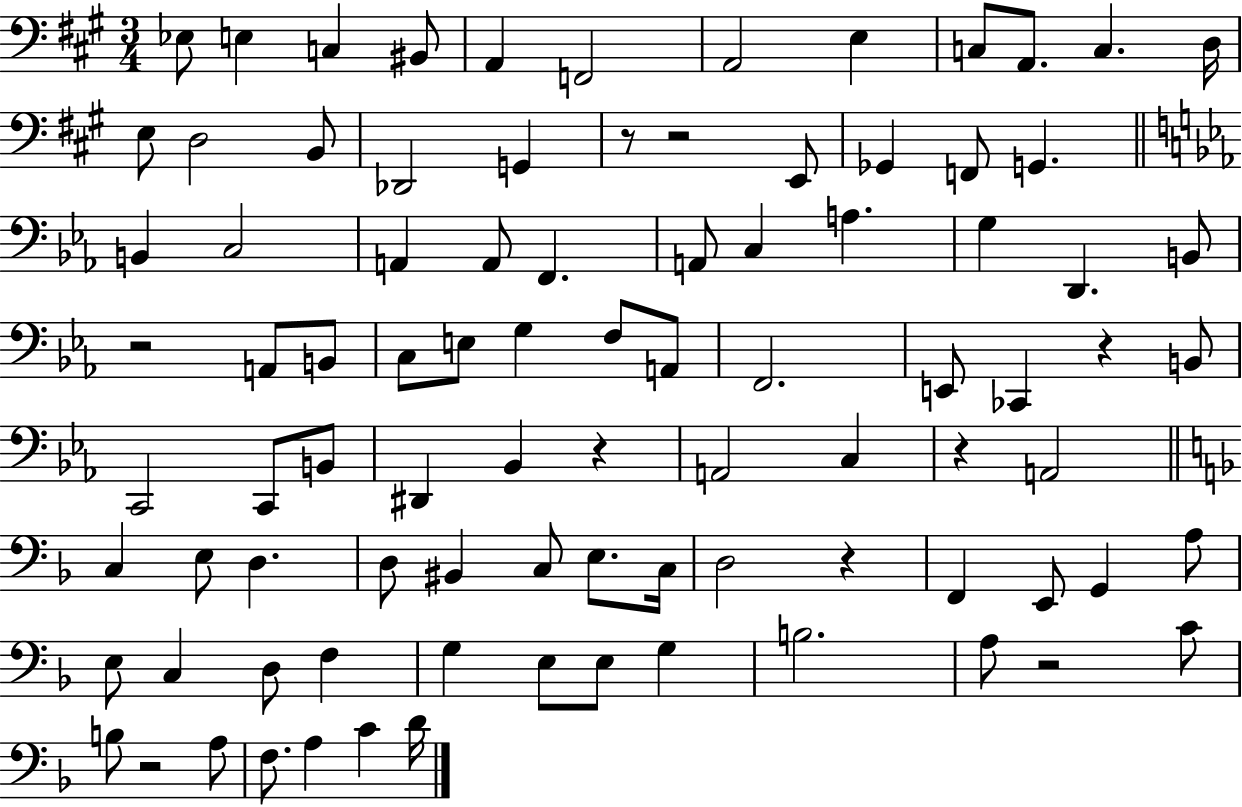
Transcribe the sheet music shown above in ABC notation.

X:1
T:
M:3/4
L:1/8
K:A clef=bass
_E, =E,2 =C,2 ^B,, | A,,2 =F,,4 | A,,4 E,2 | =C, A,,3/2 =C,3 D,/2 |
E, D,4 B,, | _D,,4 =G,,2 | z z4 E,, | _G,,2 =F,, =G,,3 ||
K:Cm clef=bass
=B,,2 C,4 | =A,,2 =A,, F,,3 | =A,, C,2 =A,3 | G,2 D,,3 =B,, |
z4 =A,, =B,, | C, =E, G,2 F, =A,, | F,,6 | =E,, _C,,2 z2 =B,, |
C,,4 C,, =B,, | ^D,,2 B,,2 z2 | =A,,4 C,2 | z2 =A,,4 ||
K:Dm clef=bass
C,2 E, D,3 | D, ^B,,2 C, E,3/2 C,/2 | D,4 z2 | F,,2 E,, G,,2 A, |
E, C,2 D, F,2 | G,2 E, E, G,2 | =B,6 | A, z4 C |
=B, z4 A, | F,3/2 A,2 C2 D/2 |]